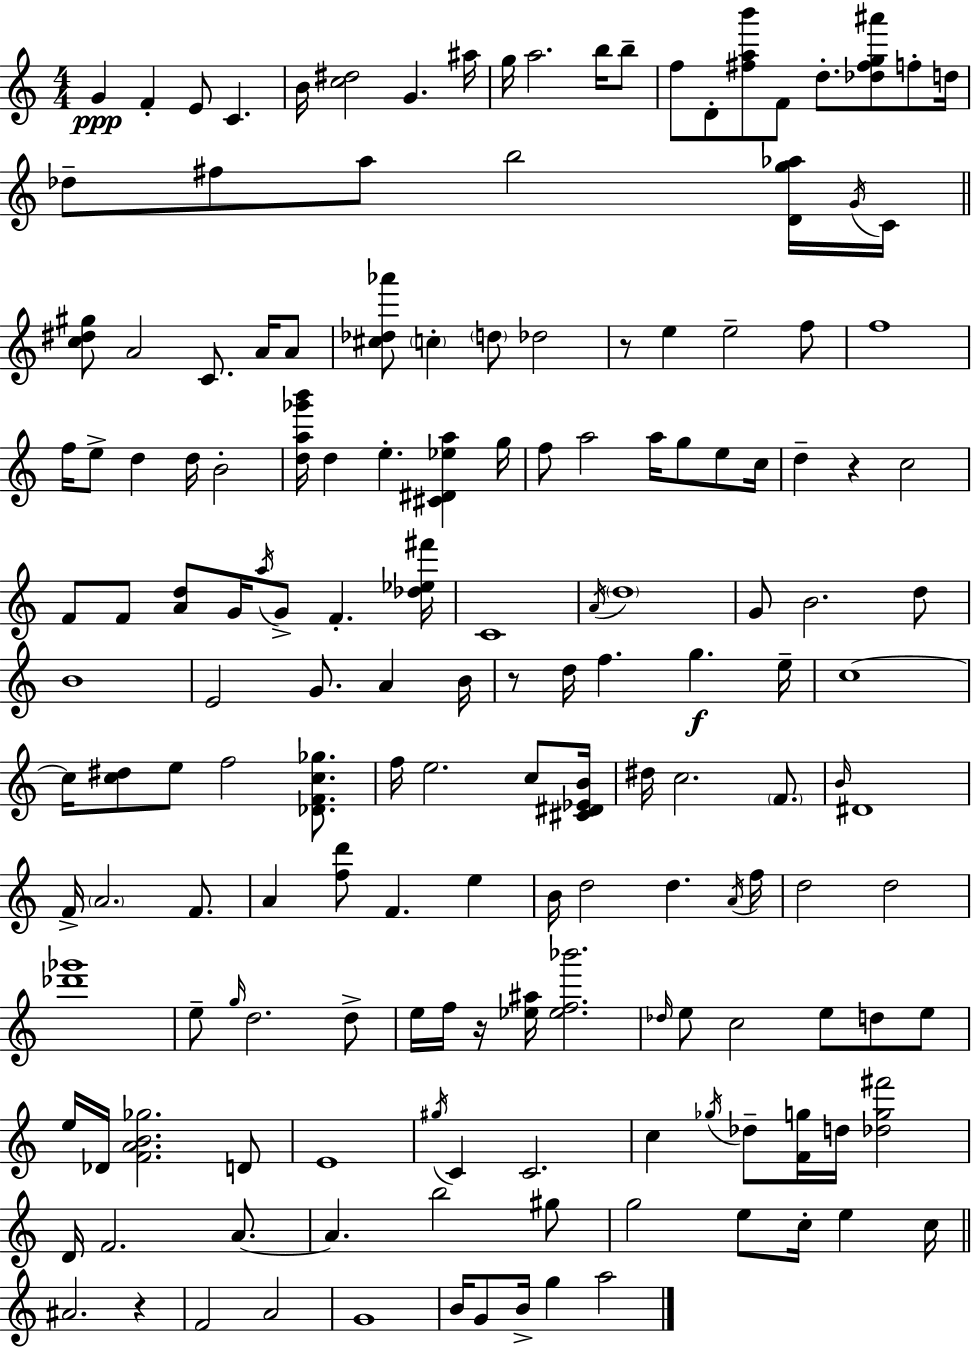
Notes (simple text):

G4/q F4/q E4/e C4/q. B4/s [C5,D#5]/h G4/q. A#5/s G5/s A5/h. B5/s B5/e F5/e D4/e [F#5,A5,B6]/e F4/e D5/e. [Db5,F#5,G5,A#6]/e F5/e D5/s Db5/e F#5/e A5/e B5/h [D4,G5,Ab5]/s {G4/s} C4/s [C5,D#5,G#5]/e A4/h C4/e. A4/s A4/e [C#5,Db5,Ab6]/e C5/q D5/e Db5/h R/e E5/q E5/h F5/e F5/w F5/s E5/e D5/q D5/s B4/h [D5,A5,Gb6,B6]/s D5/q E5/q. [C#4,D#4,Eb5,A5]/q G5/s F5/e A5/h A5/s G5/e E5/e C5/s D5/q R/q C5/h F4/e F4/e [A4,D5]/e G4/s {A5/s} G4/e F4/q. [Db5,Eb5,F#6]/s C4/w {A4/s} D5/w G4/e B4/h. D5/e B4/w E4/h G4/e. A4/q B4/s R/e D5/s F5/q. G5/q. E5/s C5/w C5/s [C5,D#5]/e E5/e F5/h [Db4,F4,C5,Gb5]/e. F5/s E5/h. C5/e [C#4,D#4,Eb4,B4]/s D#5/s C5/h. F4/e. {B4/s} D#4/w F4/s A4/h. F4/e. A4/q [F5,D6]/e F4/q. E5/q B4/s D5/h D5/q. {A4/s} F5/s D5/h D5/h [Db6,Gb6]/w E5/e {G5/s} D5/h. D5/e E5/s F5/s R/s [Eb5,A#5]/s [Eb5,F5,Bb6]/h. {Db5/s} E5/e C5/h E5/e D5/e E5/e E5/s Db4/s [F4,A4,B4,Gb5]/h. D4/e E4/w {G#5/s} C4/q C4/h. C5/q {Gb5/s} Db5/e [F4,G5]/s D5/s [Db5,G5,F#6]/h D4/s F4/h. A4/e. A4/q. B5/h G#5/e G5/h E5/e C5/s E5/q C5/s A#4/h. R/q F4/h A4/h G4/w B4/s G4/e B4/s G5/q A5/h